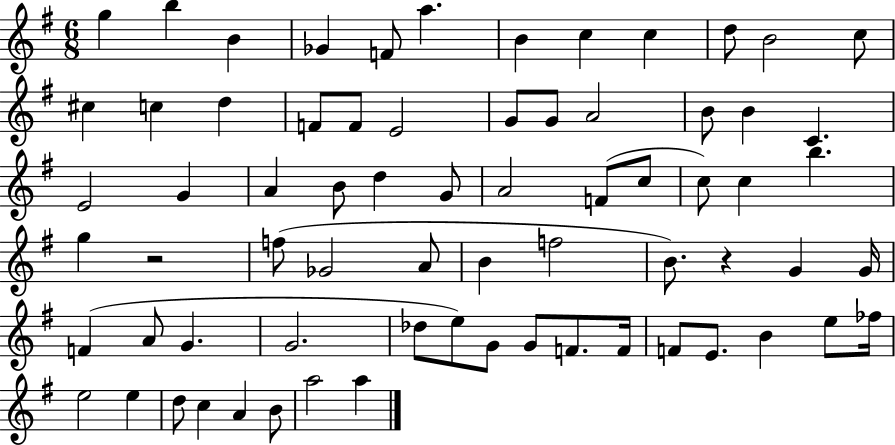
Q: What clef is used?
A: treble